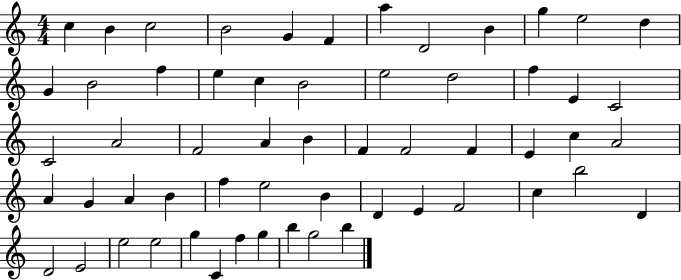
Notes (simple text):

C5/q B4/q C5/h B4/h G4/q F4/q A5/q D4/h B4/q G5/q E5/h D5/q G4/q B4/h F5/q E5/q C5/q B4/h E5/h D5/h F5/q E4/q C4/h C4/h A4/h F4/h A4/q B4/q F4/q F4/h F4/q E4/q C5/q A4/h A4/q G4/q A4/q B4/q F5/q E5/h B4/q D4/q E4/q F4/h C5/q B5/h D4/q D4/h E4/h E5/h E5/h G5/q C4/q F5/q G5/q B5/q G5/h B5/q